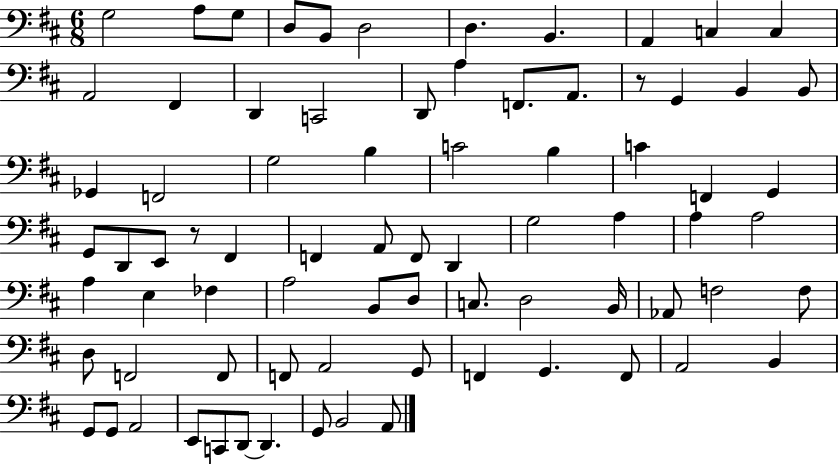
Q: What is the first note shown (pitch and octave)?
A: G3